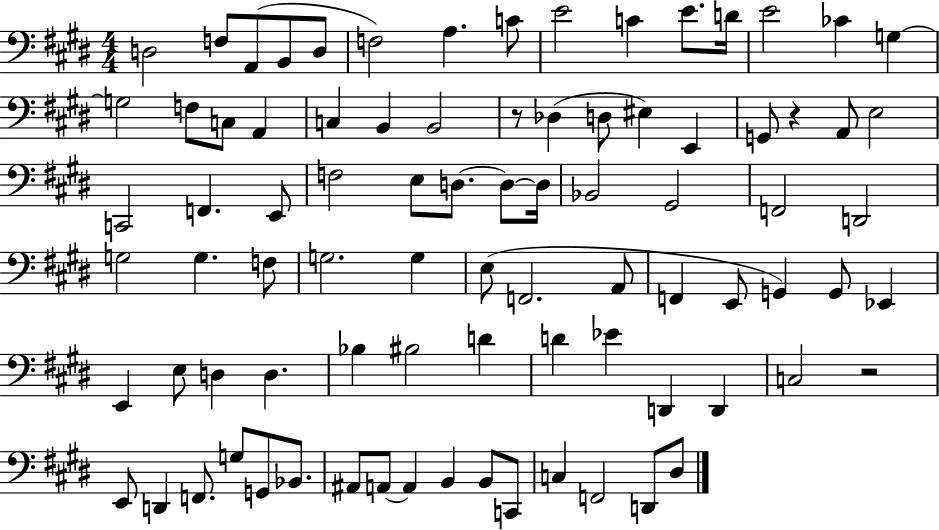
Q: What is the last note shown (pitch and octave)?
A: D#3